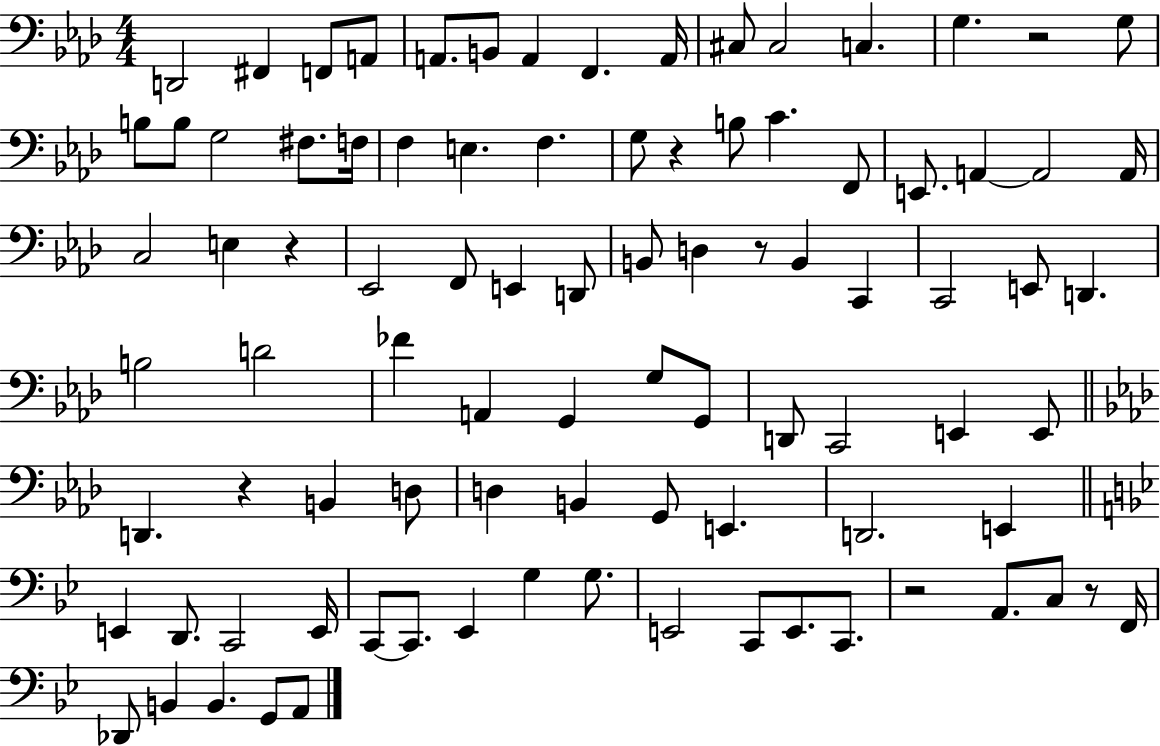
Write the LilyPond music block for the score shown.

{
  \clef bass
  \numericTimeSignature
  \time 4/4
  \key aes \major
  d,2 fis,4 f,8 a,8 | a,8. b,8 a,4 f,4. a,16 | cis8 cis2 c4. | g4. r2 g8 | \break b8 b8 g2 fis8. f16 | f4 e4. f4. | g8 r4 b8 c'4. f,8 | e,8. a,4~ a,2 a,16 | \break c2 e4 r4 | ees,2 f,8 e,4 d,8 | b,8 d4 r8 b,4 c,4 | c,2 e,8 d,4. | \break b2 d'2 | fes'4 a,4 g,4 g8 g,8 | d,8 c,2 e,4 e,8 | \bar "||" \break \key aes \major d,4. r4 b,4 d8 | d4 b,4 g,8 e,4. | d,2. e,4 | \bar "||" \break \key bes \major e,4 d,8. c,2 e,16 | c,8~ c,8. ees,4 g4 g8. | e,2 c,8 e,8. c,8. | r2 a,8. c8 r8 f,16 | \break des,8 b,4 b,4. g,8 a,8 | \bar "|."
}